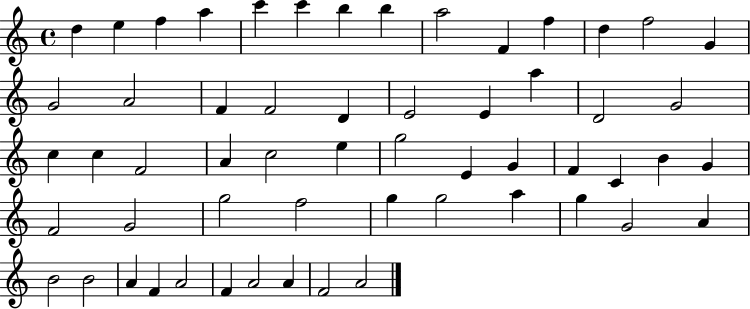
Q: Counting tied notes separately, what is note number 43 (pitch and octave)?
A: G5